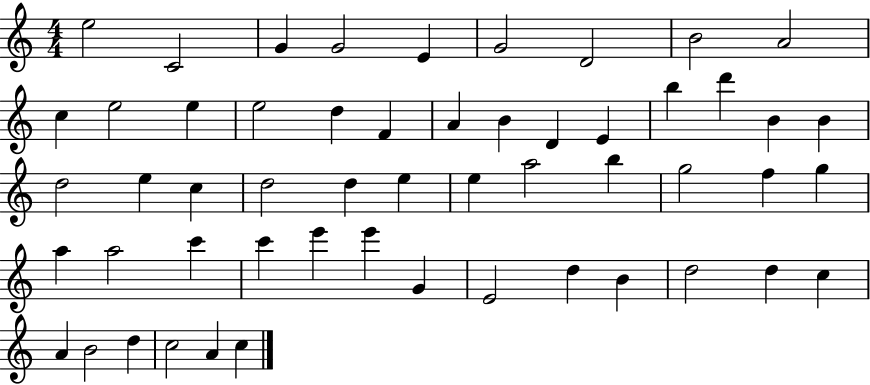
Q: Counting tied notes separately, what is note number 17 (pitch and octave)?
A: B4